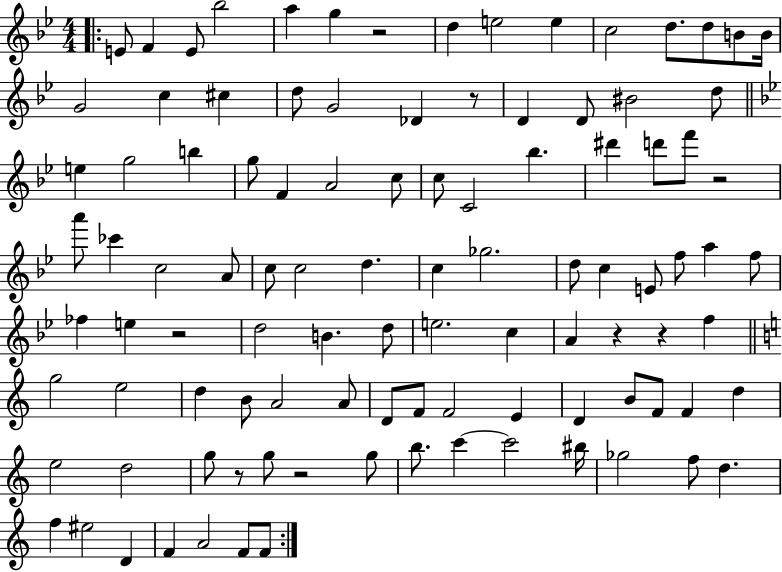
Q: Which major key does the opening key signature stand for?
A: Bb major